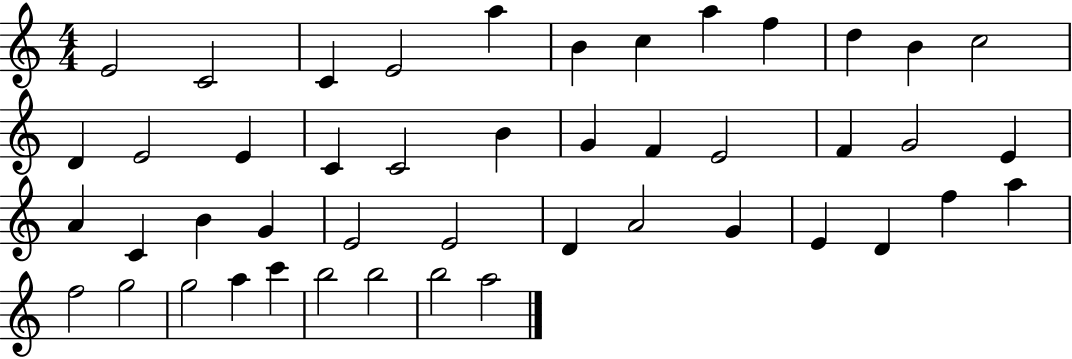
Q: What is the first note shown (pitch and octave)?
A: E4